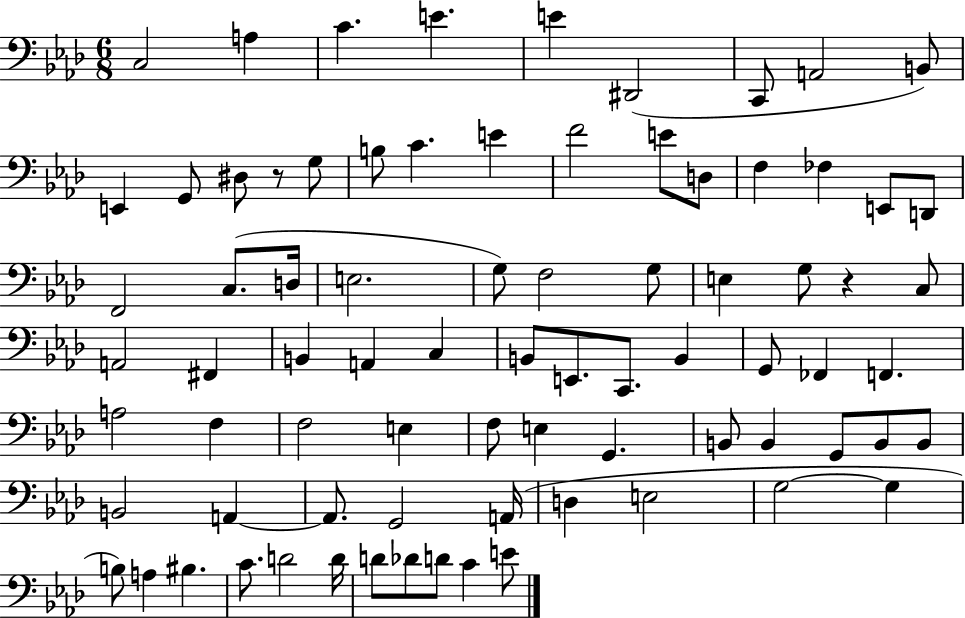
{
  \clef bass
  \numericTimeSignature
  \time 6/8
  \key aes \major
  c2 a4 | c'4. e'4. | e'4 dis,2( | c,8 a,2 b,8) | \break e,4 g,8 dis8 r8 g8 | b8 c'4. e'4 | f'2 e'8 d8 | f4 fes4 e,8 d,8 | \break f,2 c8.( d16 | e2. | g8) f2 g8 | e4 g8 r4 c8 | \break a,2 fis,4 | b,4 a,4 c4 | b,8 e,8. c,8. b,4 | g,8 fes,4 f,4. | \break a2 f4 | f2 e4 | f8 e4 g,4. | b,8 b,4 g,8 b,8 b,8 | \break b,2 a,4~ | a,8. g,2 a,16( | d4 e2 | g2~ g4 | \break b8) a4 bis4. | c'8. d'2 d'16 | d'8 des'8 d'8 c'4 e'8 | \bar "|."
}